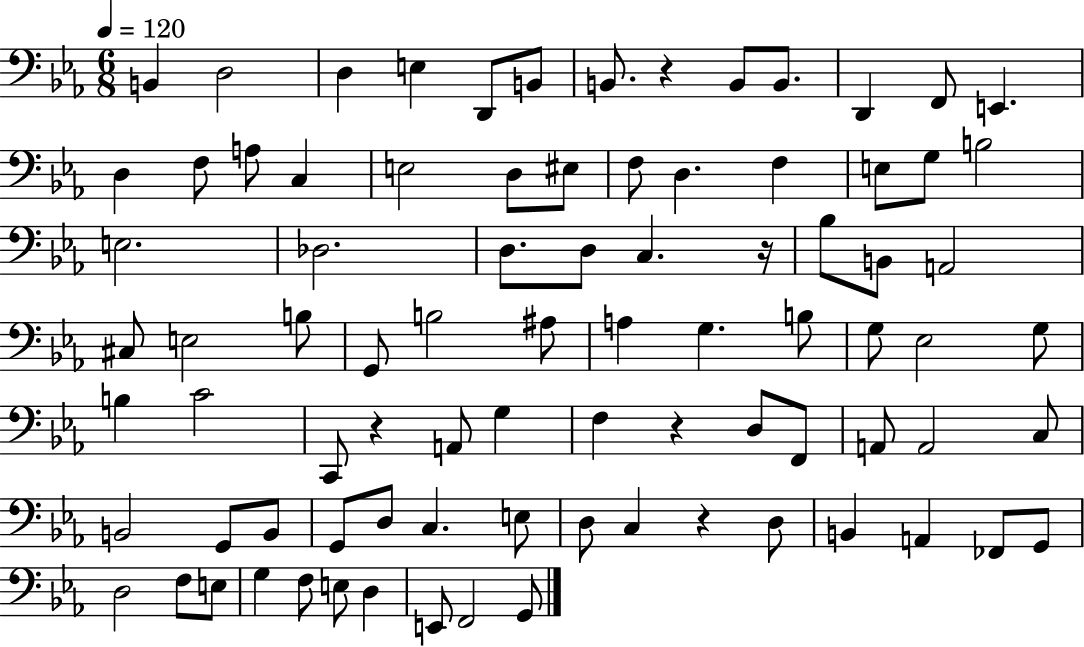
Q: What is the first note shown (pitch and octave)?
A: B2